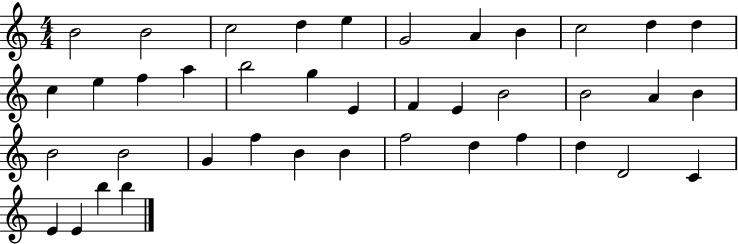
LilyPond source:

{
  \clef treble
  \numericTimeSignature
  \time 4/4
  \key c \major
  b'2 b'2 | c''2 d''4 e''4 | g'2 a'4 b'4 | c''2 d''4 d''4 | \break c''4 e''4 f''4 a''4 | b''2 g''4 e'4 | f'4 e'4 b'2 | b'2 a'4 b'4 | \break b'2 b'2 | g'4 f''4 b'4 b'4 | f''2 d''4 f''4 | d''4 d'2 c'4 | \break e'4 e'4 b''4 b''4 | \bar "|."
}